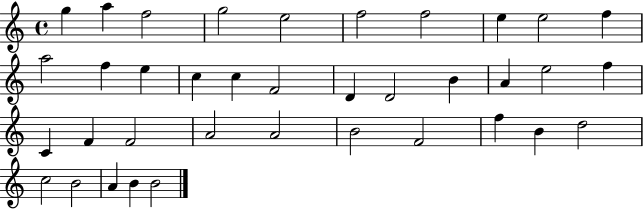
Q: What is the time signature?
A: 4/4